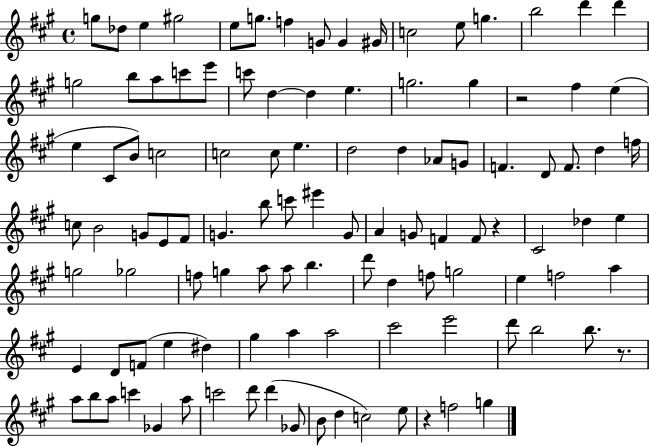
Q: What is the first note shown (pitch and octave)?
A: G5